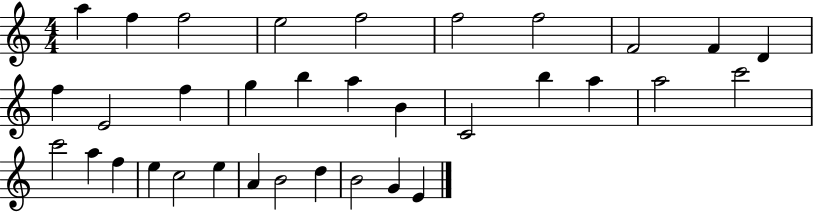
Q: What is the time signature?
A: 4/4